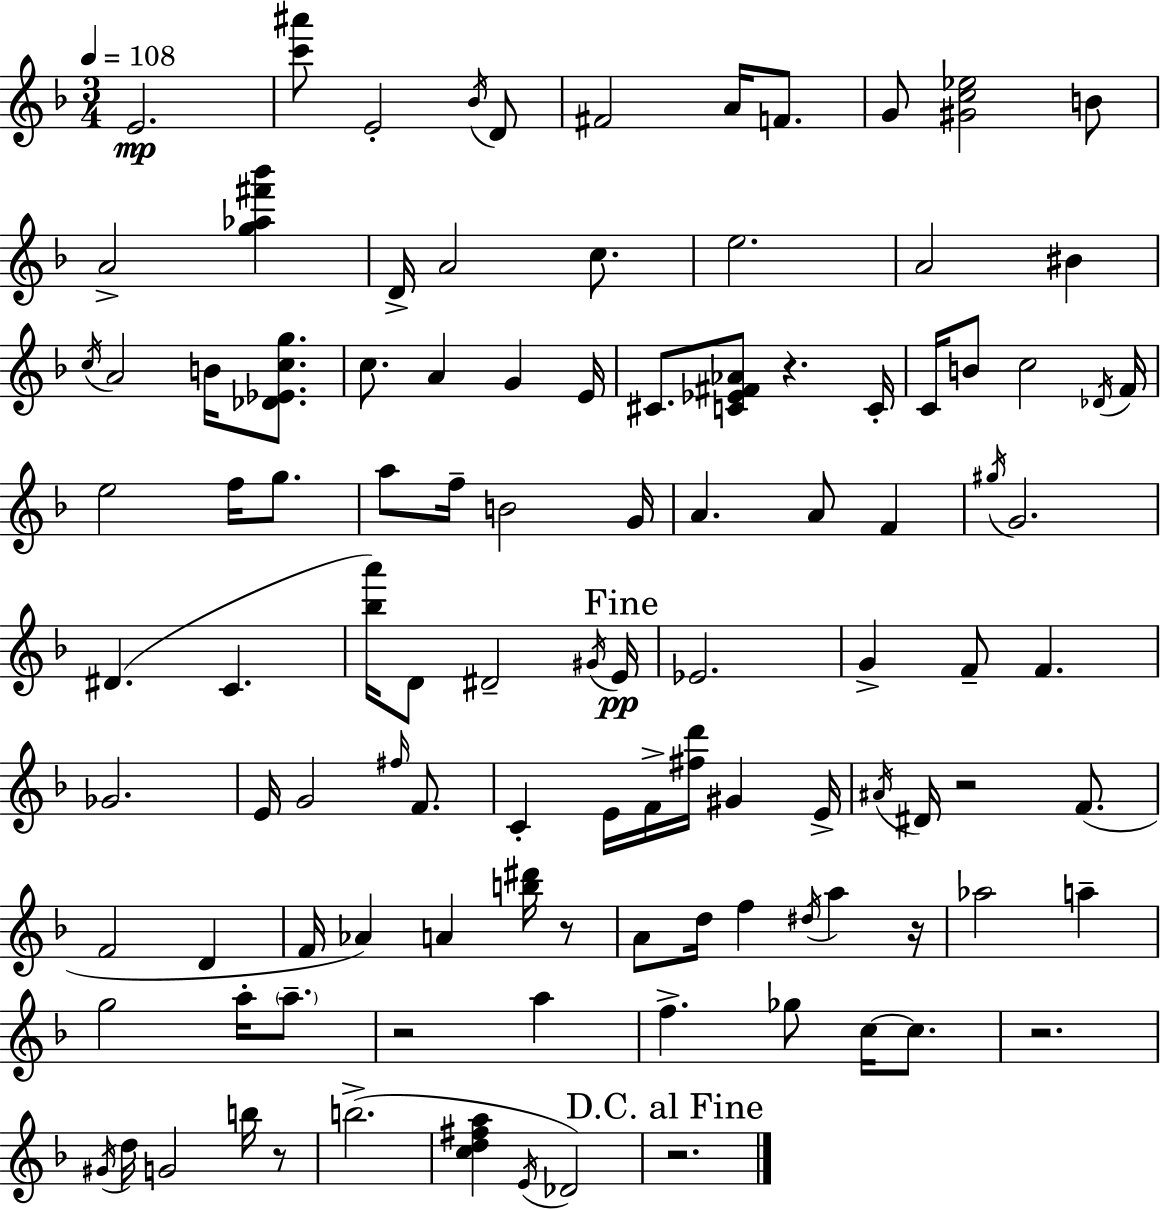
{
  \clef treble
  \numericTimeSignature
  \time 3/4
  \key f \major
  \tempo 4 = 108
  e'2.\mp | <c''' ais'''>8 e'2-. \acciaccatura { bes'16 } d'8 | fis'2 a'16 f'8. | g'8 <gis' c'' ees''>2 b'8 | \break a'2-> <g'' aes'' fis''' bes'''>4 | d'16-> a'2 c''8. | e''2. | a'2 bis'4 | \break \acciaccatura { c''16 } a'2 b'16 <des' ees' c'' g''>8. | c''8. a'4 g'4 e'16 | cis'8. <c' ees' fis' aes'>8 r4. c'16-. | c'16 b'8 c''2 \acciaccatura { des'16 } f'16 | \break e''2 f''16 g''8. | a''8 f''16-- b'2 g'16 | a'4. a'8 f'4 | \acciaccatura { gis''16 } g'2. | \break dis'4.( c'4. | <bes'' a'''>16) d'8 dis'2-- \acciaccatura { gis'16 } e'16\pp | \once \override Score.RehearsalMark.break-visibility = #begin-of-line-invisible \once \override Score.RehearsalMark.self-alignment-X = #RIGHT \mark "Fine" ees'2. | g'4-> f'8-- f'4. | \break ges'2. | e'16 g'2 \grace { fis''16 } f'8. | c'4-. e'16 f'16-> <fis'' d'''>16 gis'4 e'16-> | \acciaccatura { ais'16 } dis'16 r2 f'8.( | \break f'2 d'4 | f'16 aes'4) a'4 <b'' dis'''>16 r8 | a'8 d''16 f''4 \acciaccatura { dis''16 } a''4 r16 | aes''2 a''4-- | \break g''2 a''16-. \parenthesize a''8.-- | r2 a''4 | f''4.-> ges''8 c''16~ c''8. | r2. | \break \acciaccatura { gis'16 } d''16 g'2 b''16 r8 | b''2.->( | <c'' d'' fis'' a''>4 \acciaccatura { e'16 }) des'2 | r2. | \break \once \override Score.RehearsalMark.break-visibility = #begin-of-line-invisible \once \override Score.RehearsalMark.self-alignment-X = #RIGHT \mark "D.C. al Fine" \bar "|."
}